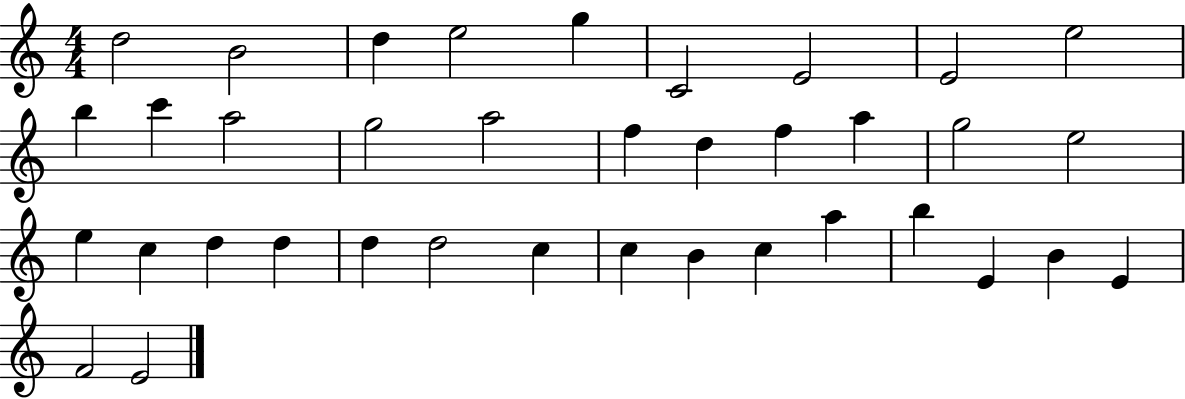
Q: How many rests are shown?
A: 0